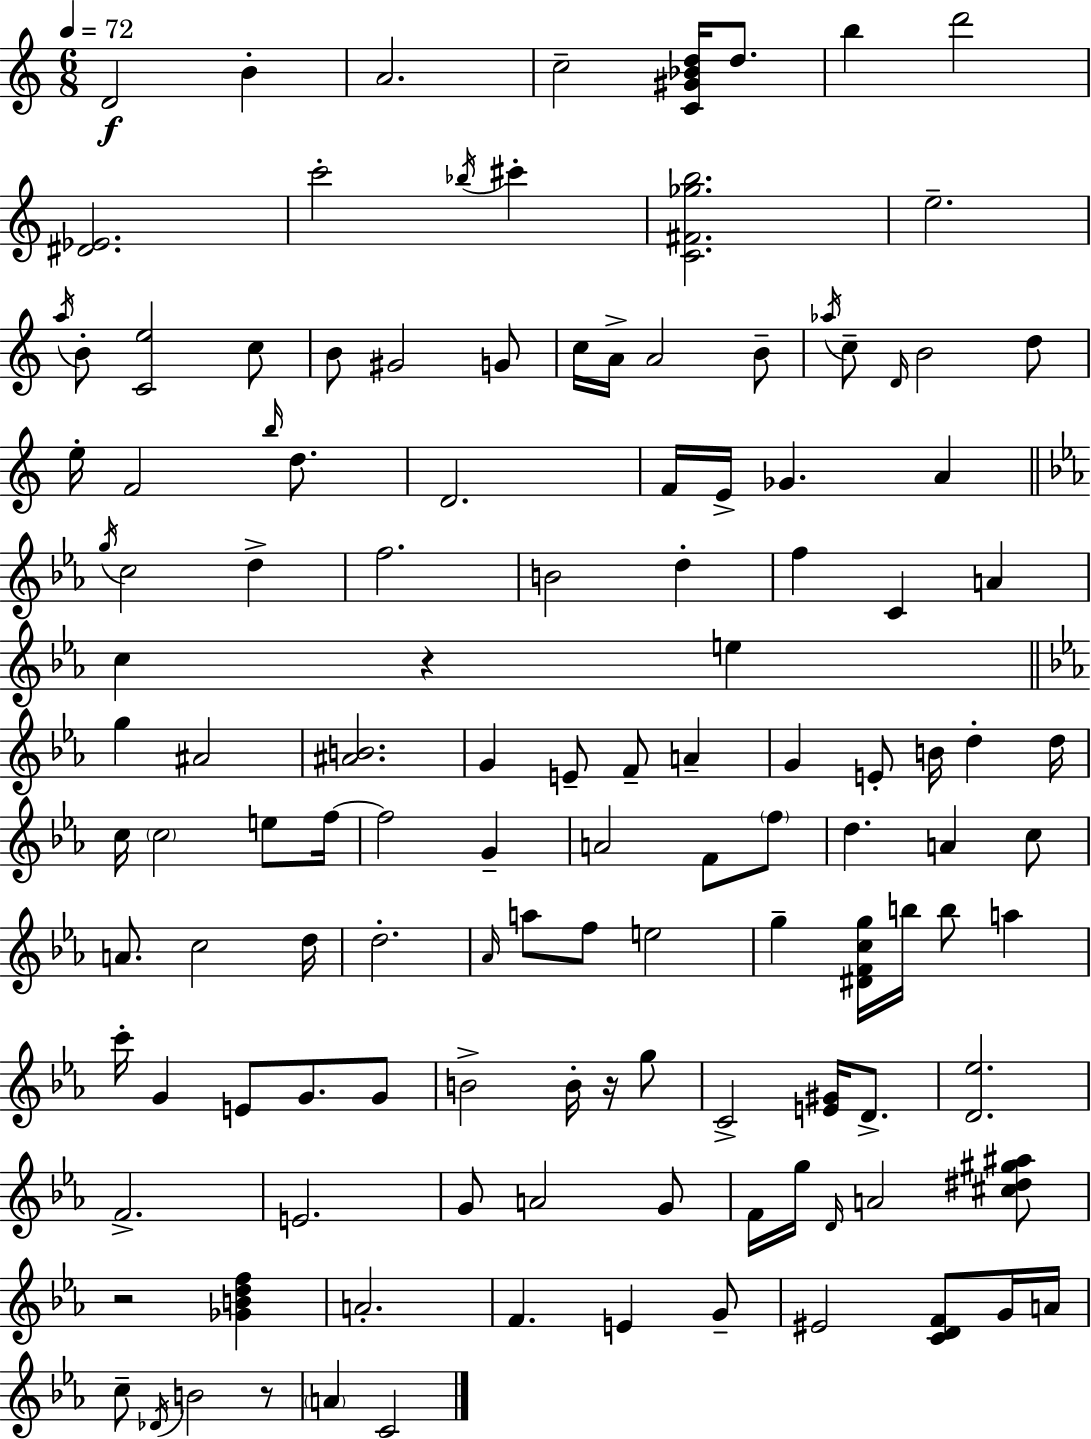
{
  \clef treble
  \numericTimeSignature
  \time 6/8
  \key c \major
  \tempo 4 = 72
  d'2\f b'4-. | a'2. | c''2-- <c' gis' bes' d''>16 d''8. | b''4 d'''2 | \break <dis' ees'>2. | c'''2-. \acciaccatura { bes''16 } cis'''4-. | <c' fis' ges'' b''>2. | e''2.-- | \break \acciaccatura { a''16 } b'8-. <c' e''>2 c''8 | b'8 gis'2 g'8 | c''16 a'16-> a'2 b'8-- | \acciaccatura { aes''16 } c''8-- \grace { d'16 } b'2 d''8 | \break e''16-. f'2 \grace { b''16 } d''8. | d'2. | f'16 e'16-> ges'4. a'4 | \bar "||" \break \key ees \major \acciaccatura { g''16 } c''2 d''4-> | f''2. | b'2 d''4-. | f''4 c'4 a'4 | \break c''4 r4 e''4 | \bar "||" \break \key c \minor g''4 ais'2 | <ais' b'>2. | g'4 e'8-- f'8-- a'4-- | g'4 e'8-. b'16 d''4-. d''16 | \break c''16 \parenthesize c''2 e''8 f''16~ | f''2 g'4-- | a'2 f'8 \parenthesize f''8 | d''4. a'4 c''8 | \break a'8. c''2 d''16 | d''2.-. | \grace { aes'16 } a''8 f''8 e''2 | g''4-- <dis' f' c'' g''>16 b''16 b''8 a''4 | \break c'''16-. g'4 e'8 g'8. g'8 | b'2-> b'16-. r16 g''8 | c'2-> <e' gis'>16 d'8.-> | <d' ees''>2. | \break f'2.-> | e'2. | g'8 a'2 g'8 | f'16 g''16 \grace { d'16 } a'2 <cis'' dis'' gis'' ais''>8 | \break r2 <ges' b' d'' f''>4 | a'2.-. | f'4. e'4 g'8-- | eis'2 <c' d' f'>8 g'16 a'16 | \break c''8-- \acciaccatura { des'16 } b'2 r8 | \parenthesize a'4 c'2 | \bar "|."
}